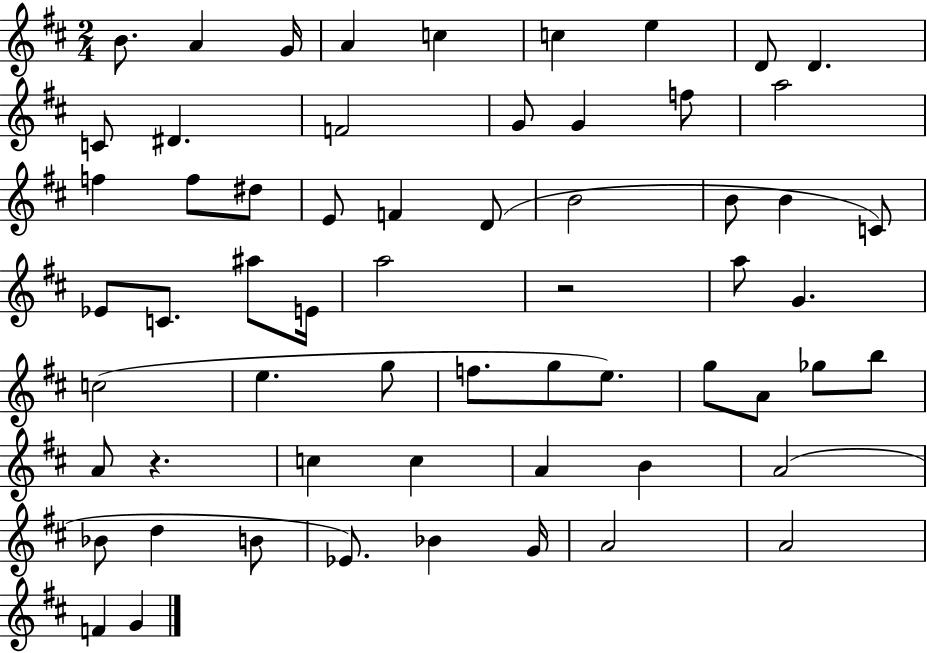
X:1
T:
M:2/4
L:1/8
K:D
B3/2 A2 G/2 | A2 =c2 | =c2 e2 | D D3 |
=C ^D3 | =F4 | G G2 =f | a4 |
=f2 =f ^d | E =F2 (D | B4 | B B2 =C) |
_E =C3/2 ^a =E/2 | a4 | z4 | a G3 |
(=c4 | e3 g | =f3/2 g e3/2) | g A _g b |
A z3 | =c2 =c2 | A2 B2 | (A4 |
_B d2 =B | _E3/2) _B2 G/2 | A4 | A4 |
=F2 G2 |]